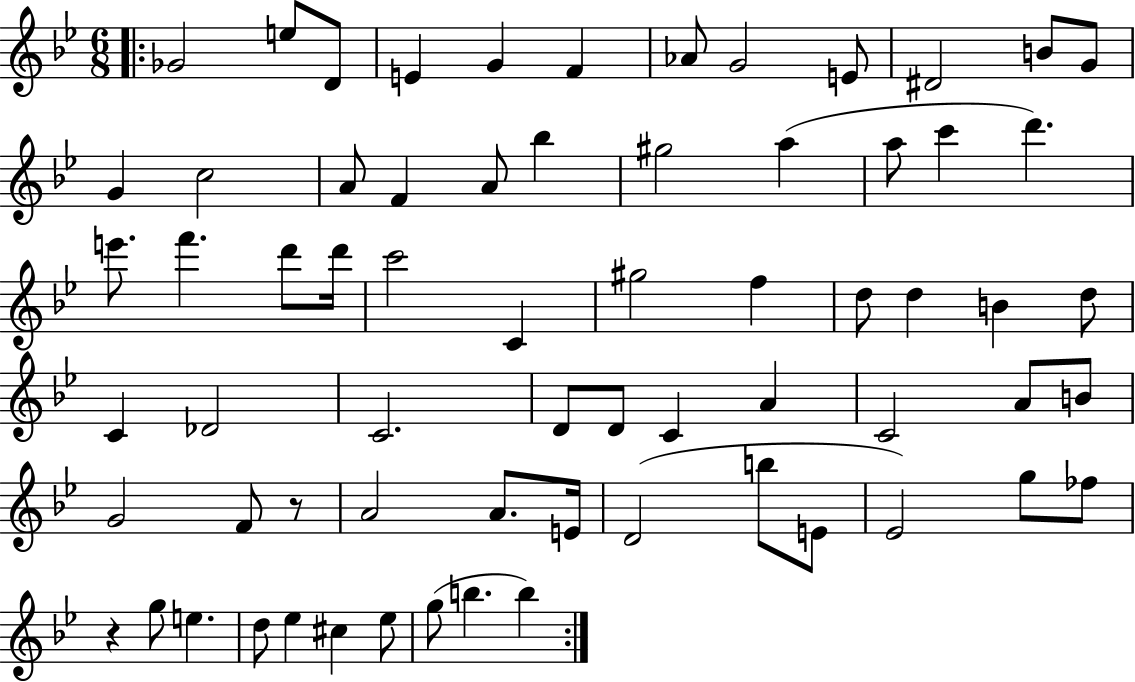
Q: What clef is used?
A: treble